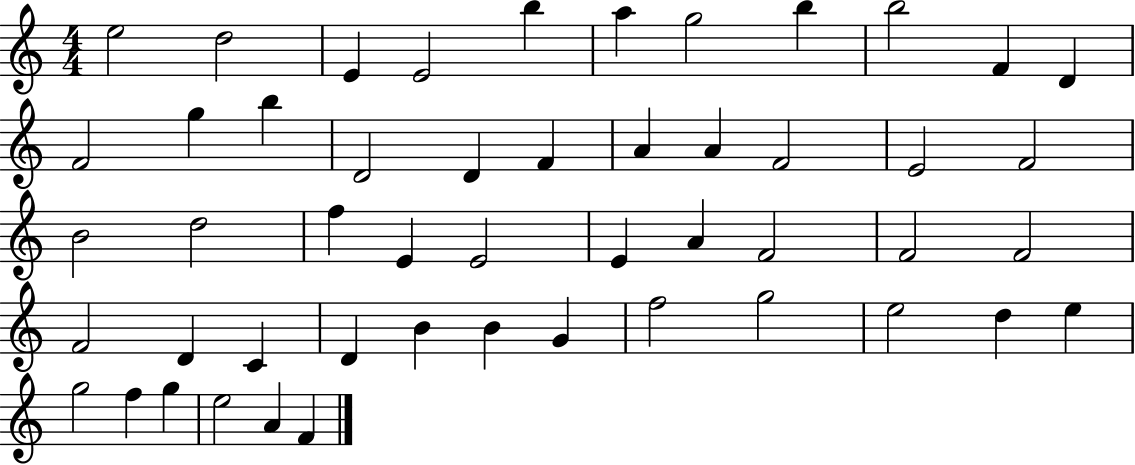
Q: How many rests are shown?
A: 0